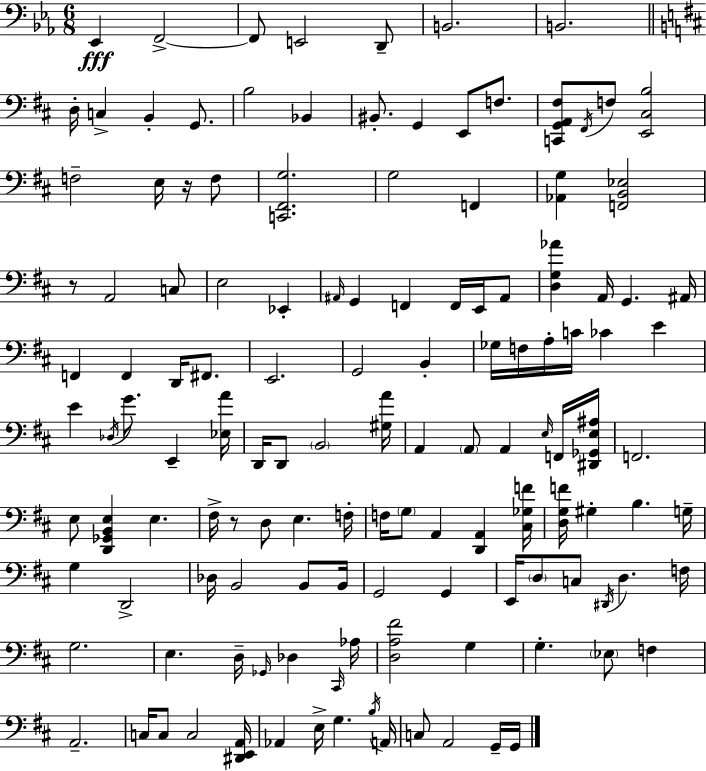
Eb2/q F2/h F2/e E2/h D2/e B2/h. B2/h. D3/s C3/q B2/q G2/e. B3/h Bb2/q B#2/e. G2/q E2/e F3/e. [C2,G2,A2,F#3]/e {F#2/s} F3/e [E2,C#3,B3]/h F3/h E3/s R/s F3/e [C2,F#2,G3]/h. G3/h F2/q [Ab2,G3]/q [F2,B2,Eb3]/h R/e A2/h C3/e E3/h Eb2/q {A#2/s} G2/q F2/q F2/s E2/s A#2/e [D3,G3,Ab4]/q A2/s G2/q. A#2/s F2/q F2/q D2/s F#2/e. E2/h. G2/h B2/q Gb3/s F3/s A3/s C4/s Cb4/q E4/q E4/q {Db3/s} G4/e. E2/q [Eb3,A4]/s D2/s D2/e B2/h [G#3,A4]/s A2/q A2/e A2/q {E3/s} F2/s [D#2,Gb2,E3,A#3]/s F2/h. E3/e [D2,Gb2,B2,E3]/q E3/q. F#3/s R/e D3/e E3/q. F3/s F3/s G3/e A2/q [D2,A2]/q [C#3,Gb3,F4]/s [D3,G3,F4]/s G#3/q B3/q. G3/s G3/q D2/h Db3/s B2/h B2/e B2/s G2/h G2/q E2/s D3/e C3/e {D#2/s} D3/q. F3/s G3/h. E3/q. D3/s {Gb2/s} Db3/q {C#2/s} Ab3/s [D3,A3,F#4]/h G3/q G3/q. Eb3/e F3/q A2/h. C3/s C3/e C3/h [D#2,E2,A2]/s Ab2/q E3/s G3/q. {B3/s} A2/s C3/e A2/h G2/s G2/s